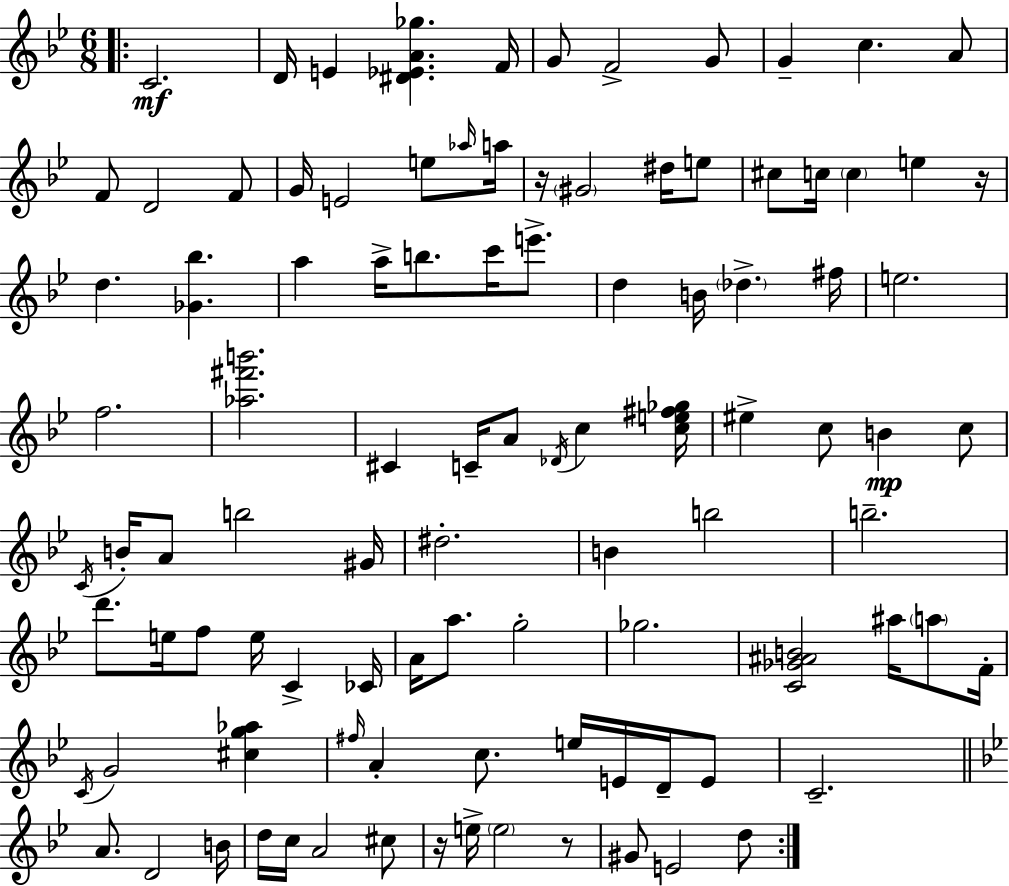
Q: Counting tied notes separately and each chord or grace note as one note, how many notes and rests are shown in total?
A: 100